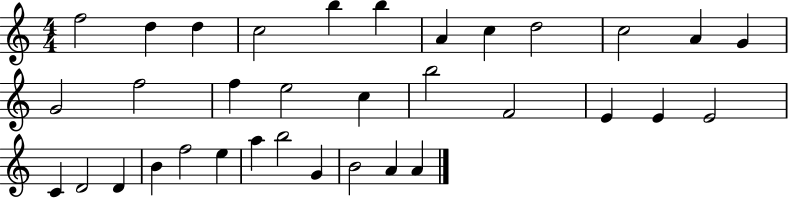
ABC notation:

X:1
T:
M:4/4
L:1/8
K:C
f4 d2 d2 | c4 b2 b2 | A2 c2 d4 | c4 A2 G2 |
G4 f4 | f2 e4 c2 | b4 F4 | E2 E2 E4 |
C2 D4 D2 | B2 f4 e2 | a2 b4 G2 | B4 A2 A2 |]